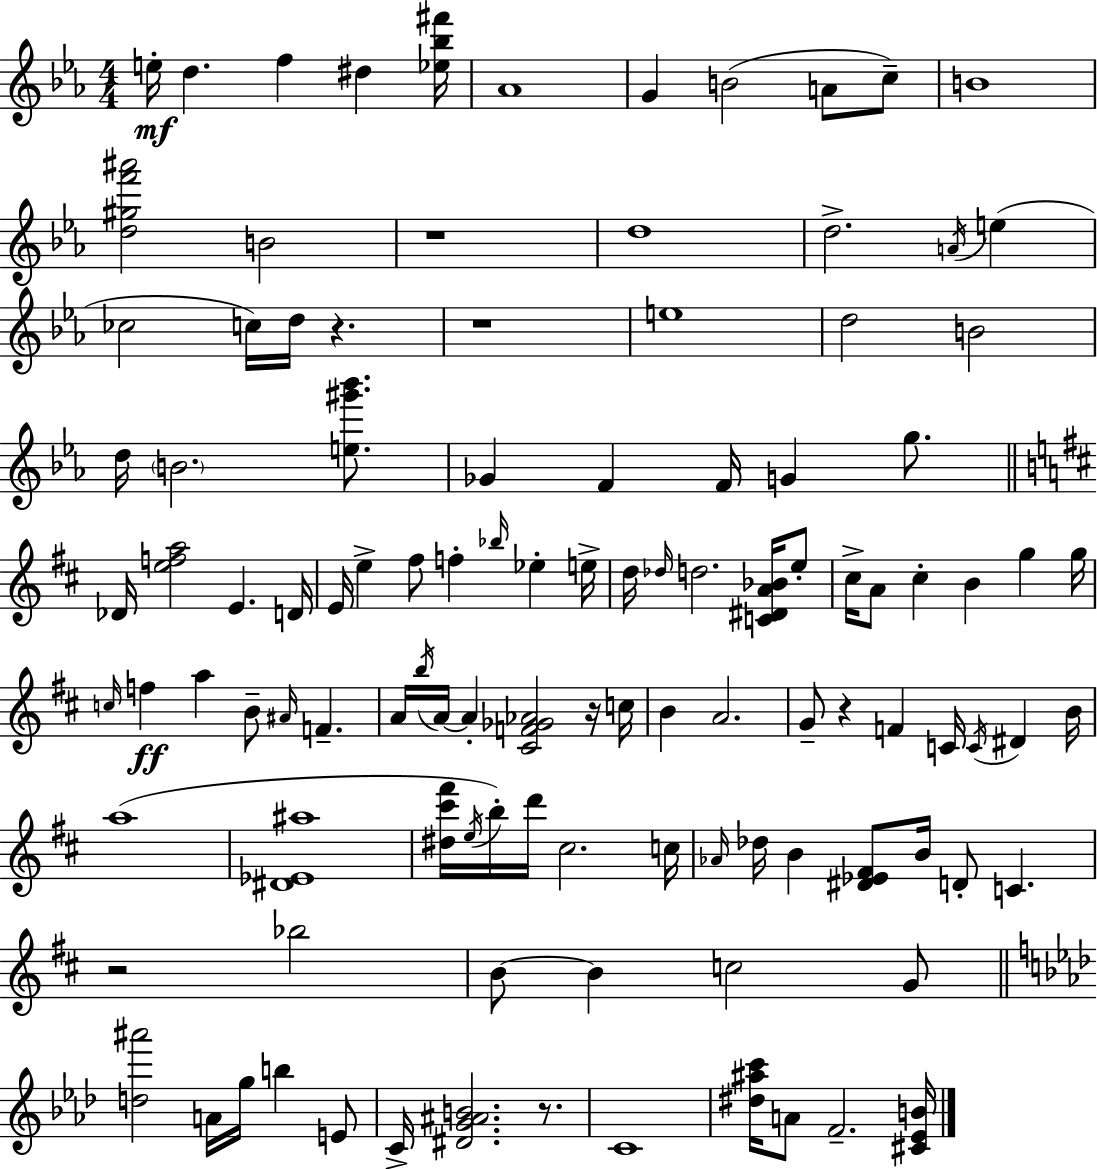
X:1
T:
M:4/4
L:1/8
K:Eb
!mf!.=e/2 d3 f2 ^d2 [_eb^f']/2 | A8 | G2 (=B4 =A !tenuto!c) | =B8 |
[d^gf'^a']4 =B4 | z8 | d8 | !accent!d6 {/=A/2} (=e2 |
_c4 =c/2) d/2 z3 | z8 | =e8 | d4 =B4 |
d/2 =B6 [=e^g'_b']3/2 | _G2 F2 F/2 =G2 =g3/2 ||
K:Bm
_D/2 [e=fa]4 E3 =D/2 | E/2 !accent!e2 f .=f2 {_b/2} ._e2 !accent!=e/2 | d/2 {_d/2} =d6 [=C^DA_B]/2 .e | !accent!c/2 A .c2 B2 g2 g/2 |
{=c/2} !ff!=f2 a2 !tenuto!B {^A/2} !tenuto!=F3 | A/2 {/b/2} A/2- .A2 [C=F_G_A]4 z/2 =c/2 | B2 A6 | !tenuto!G z2 =F2 =C/2 {/=C/2} ^D2 B/2 |
(a8 | [^D_E^a]8 | [^dc'f']/2 {/e/2} .b/2) =d'/2 c6 =c/2 | {_A/2} _d/2 B2 [^D_EF] B/2 .=D =C3 |
z4 _b4 | B- B2 =c4 G ||
K:Ab
[=d^a']4 =A/2 g/2 =b2 =E | !accent!C/2 [^DG^A=B]6 z3/2 | C8 | [^d^ac']/2 =A !tenuto!F6 [^CE=B]/2 |]